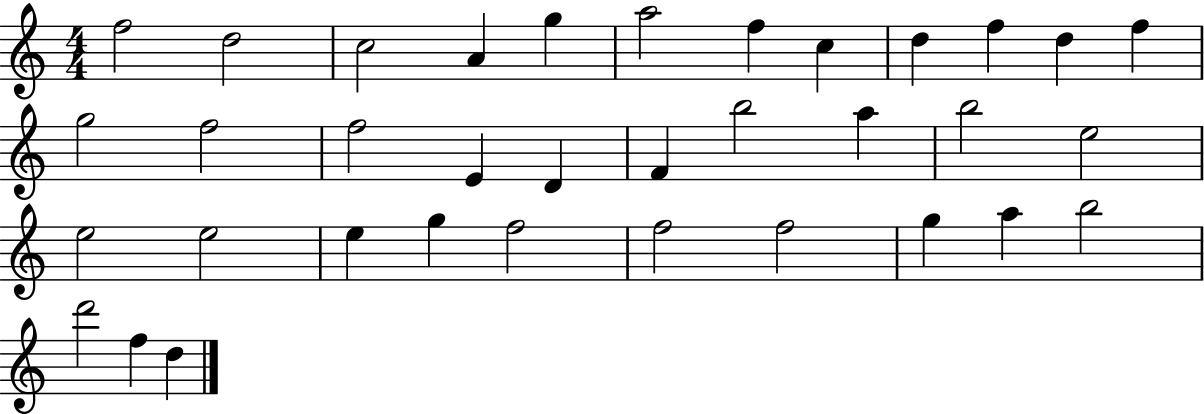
F5/h D5/h C5/h A4/q G5/q A5/h F5/q C5/q D5/q F5/q D5/q F5/q G5/h F5/h F5/h E4/q D4/q F4/q B5/h A5/q B5/h E5/h E5/h E5/h E5/q G5/q F5/h F5/h F5/h G5/q A5/q B5/h D6/h F5/q D5/q